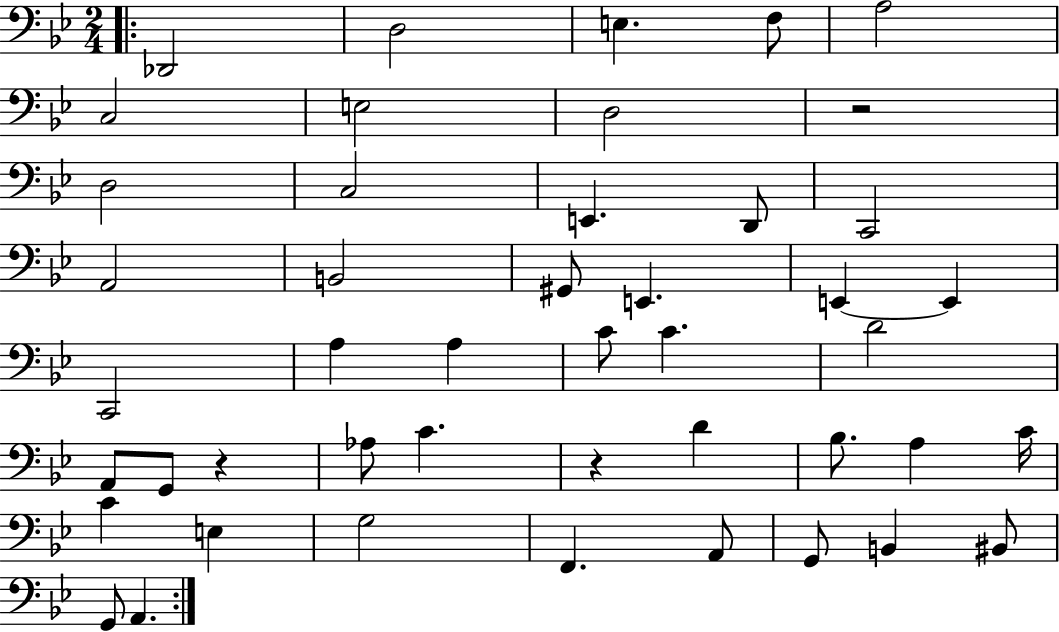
X:1
T:
M:2/4
L:1/8
K:Bb clef=bass
|: _D,,4 | D,4 | =E,3 F, | A,4 |
C,4 | =E,4 | D,4 | z4 |
D,4 | C,4 | =E,,3 D,, | C,,4 |
A,,4 | =B,,4 | ^G,, =E,,3 | =E,,2- =E,,2 |
C,,4 | A,2 A,2 | C C3 | D4 |
A,, G,, z2 | _A, C3 | z2 D2 | B,3/2 A,2 C/2 |
C2 =E,2 | G,4 | F,,3 A,, | G,, =B,,2 ^B,, |
G,, A,,3 :|